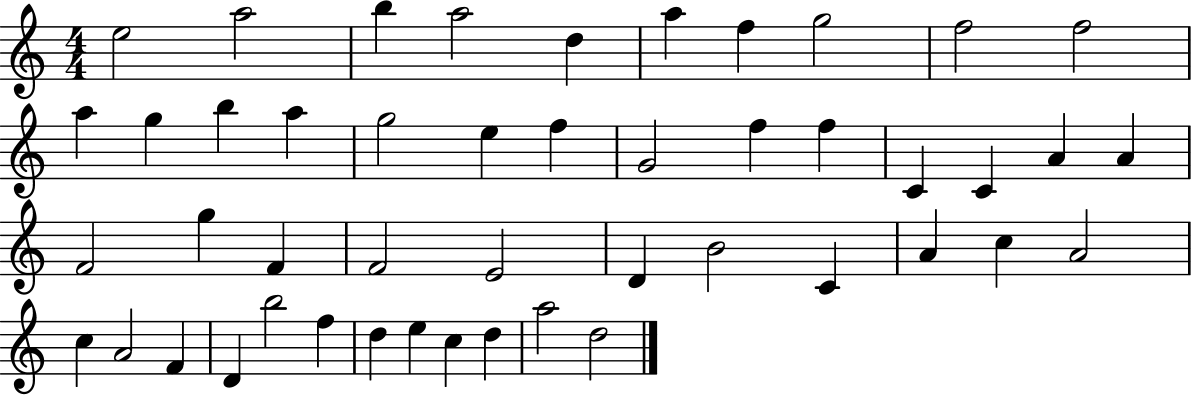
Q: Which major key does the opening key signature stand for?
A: C major